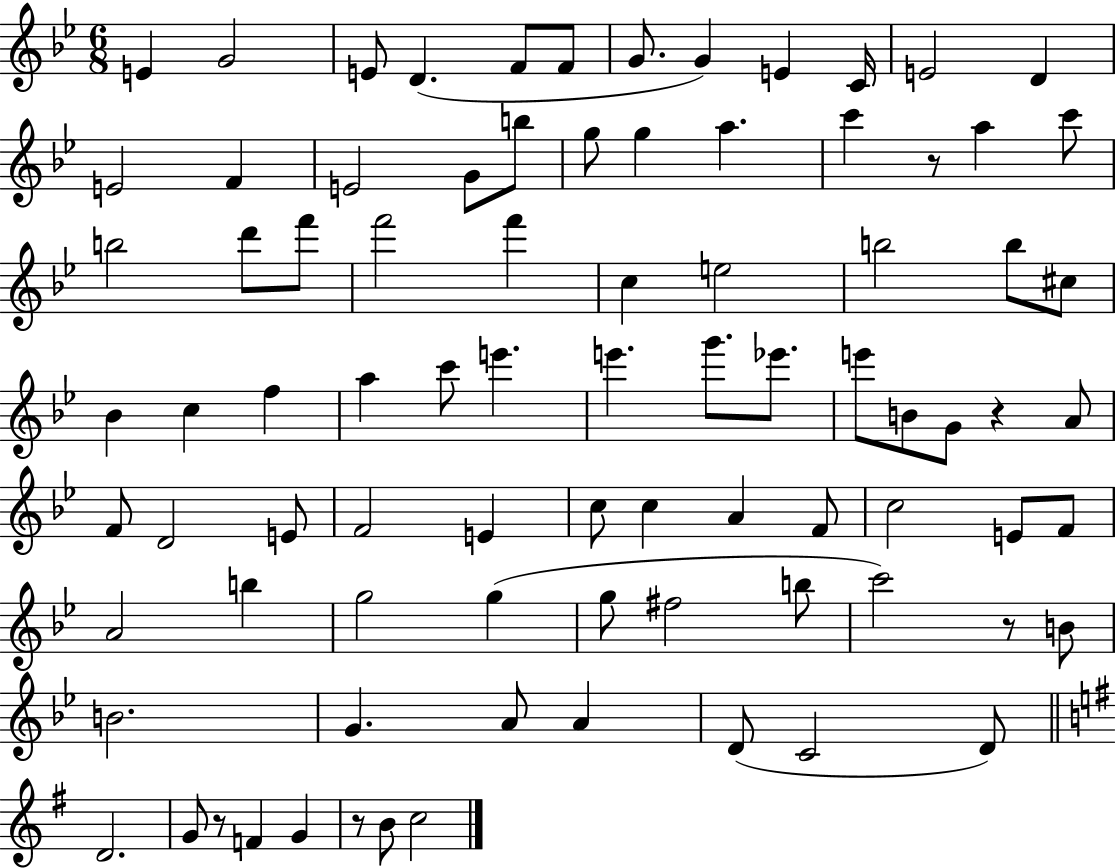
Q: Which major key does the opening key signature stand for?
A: Bb major